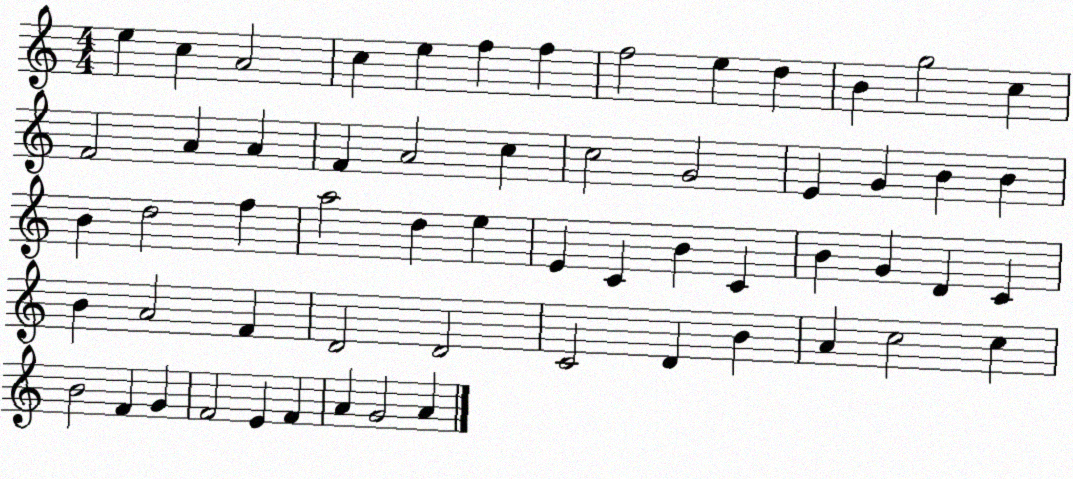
X:1
T:
M:4/4
L:1/8
K:C
e2 c2 A4 | c2 e2 f2 f2 | f4 e2 d2 | B2 g4 c2 |
F4 A2 A2 | F2 A4 c2 | c4 G4 | E2 G2 B2 B2 |
B2 d4 f2 | a4 d2 e2 | E2 C2 B2 C2 | B2 G2 D2 C2 |
B2 A4 F2 | D4 D4 | C4 D2 B2 | A2 c4 c2 |
B4 F2 G2 | F4 E2 F2 | A2 G4 A2 |]